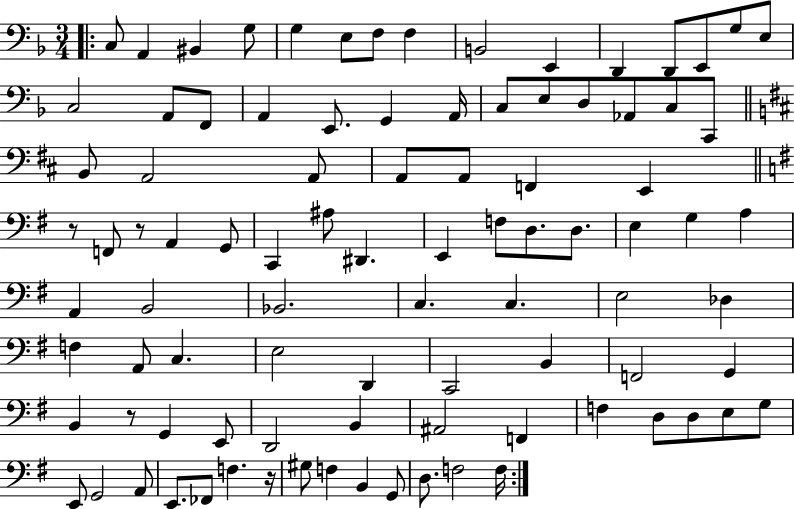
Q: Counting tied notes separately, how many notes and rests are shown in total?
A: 93